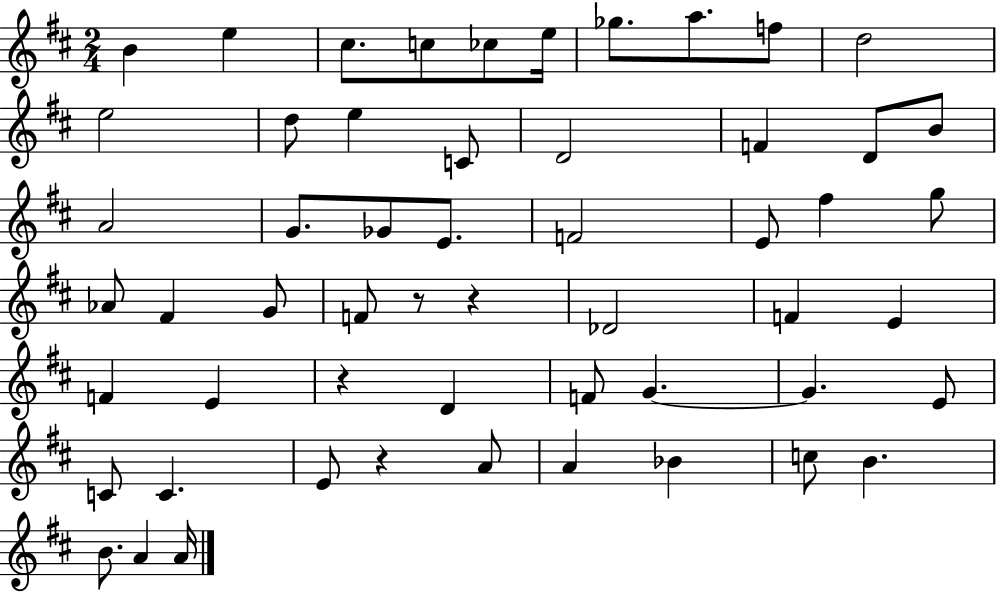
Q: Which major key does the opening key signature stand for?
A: D major